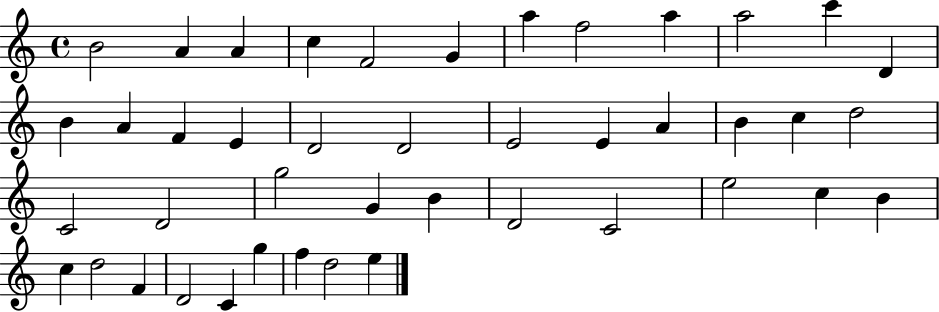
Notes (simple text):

B4/h A4/q A4/q C5/q F4/h G4/q A5/q F5/h A5/q A5/h C6/q D4/q B4/q A4/q F4/q E4/q D4/h D4/h E4/h E4/q A4/q B4/q C5/q D5/h C4/h D4/h G5/h G4/q B4/q D4/h C4/h E5/h C5/q B4/q C5/q D5/h F4/q D4/h C4/q G5/q F5/q D5/h E5/q